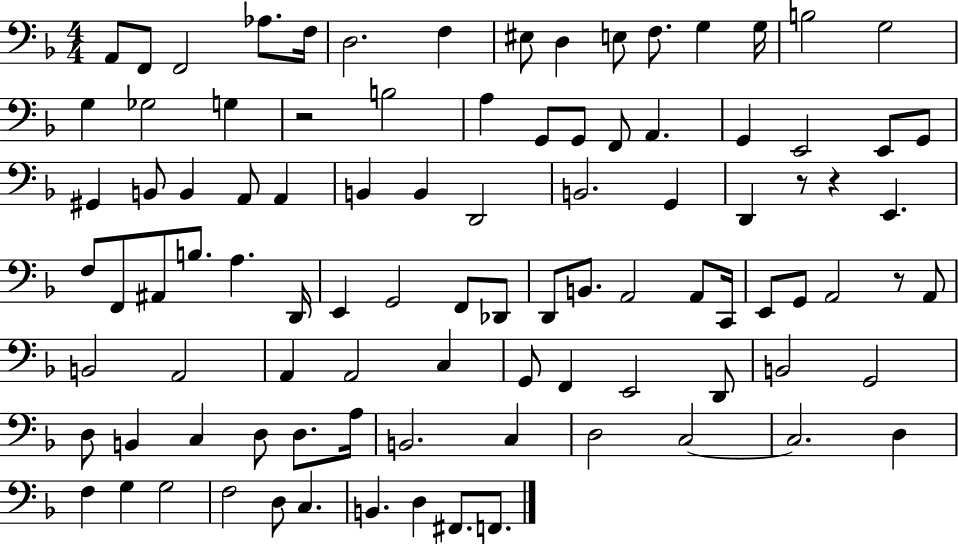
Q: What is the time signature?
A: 4/4